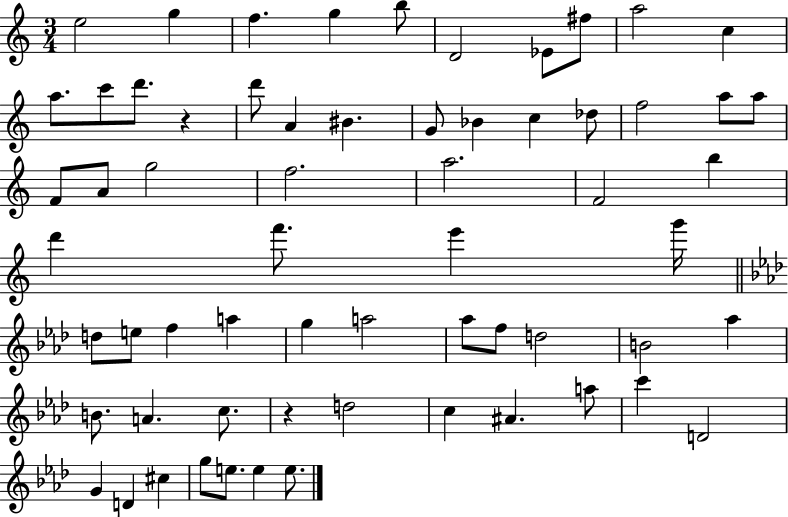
X:1
T:
M:3/4
L:1/8
K:C
e4 g2 | f3 g2 b | D4 _E ^f | a4 c2 |
a3/2 c' d'3/2 z2 | d' A2 ^B3 | G _B2 c2 _d | f4 a a |
F A g4 | f6 | a6 | F4 b2 |
d'2 f'3/2 e'2 g'/2 ||
K:Fm
=d =e f2 =a2 | g2 =a4 | a f =d4 | =B4 a2 |
=B3/2 =A3 c3/2 | z2 =d4 | c2 ^A3 =a | c'2 =D4 |
G2 =D2 ^c2 | g =e3/2 =e2 =e3/2 |]